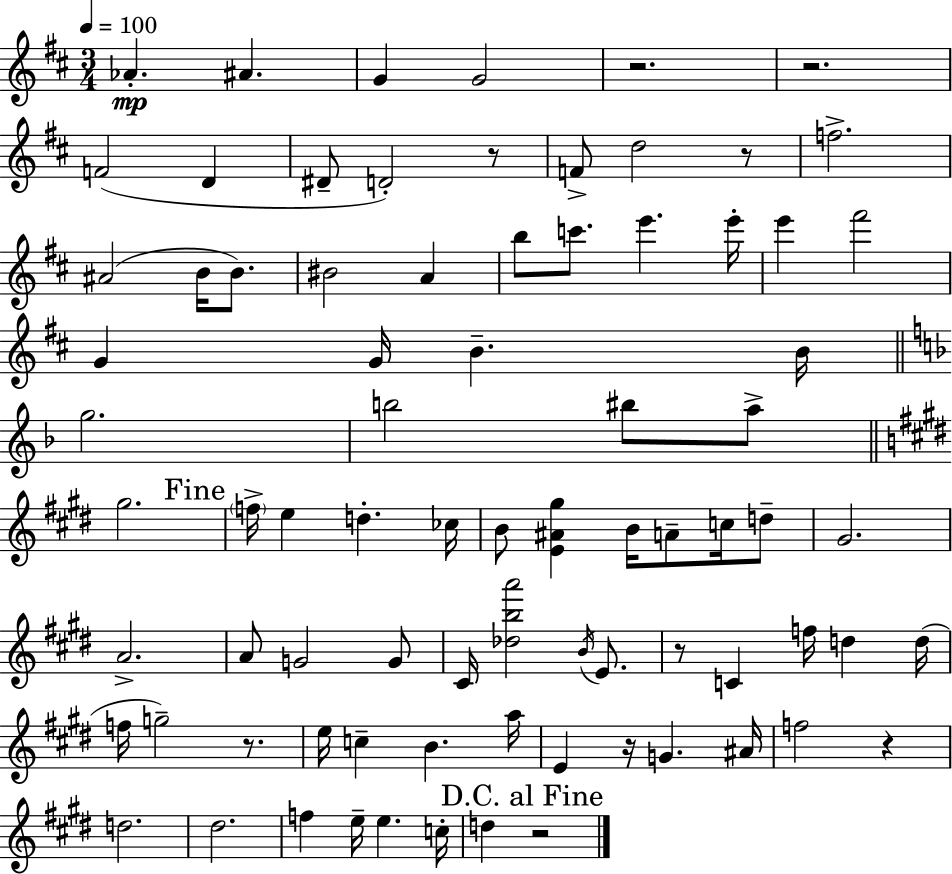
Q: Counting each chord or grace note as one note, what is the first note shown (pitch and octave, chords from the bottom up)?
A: Ab4